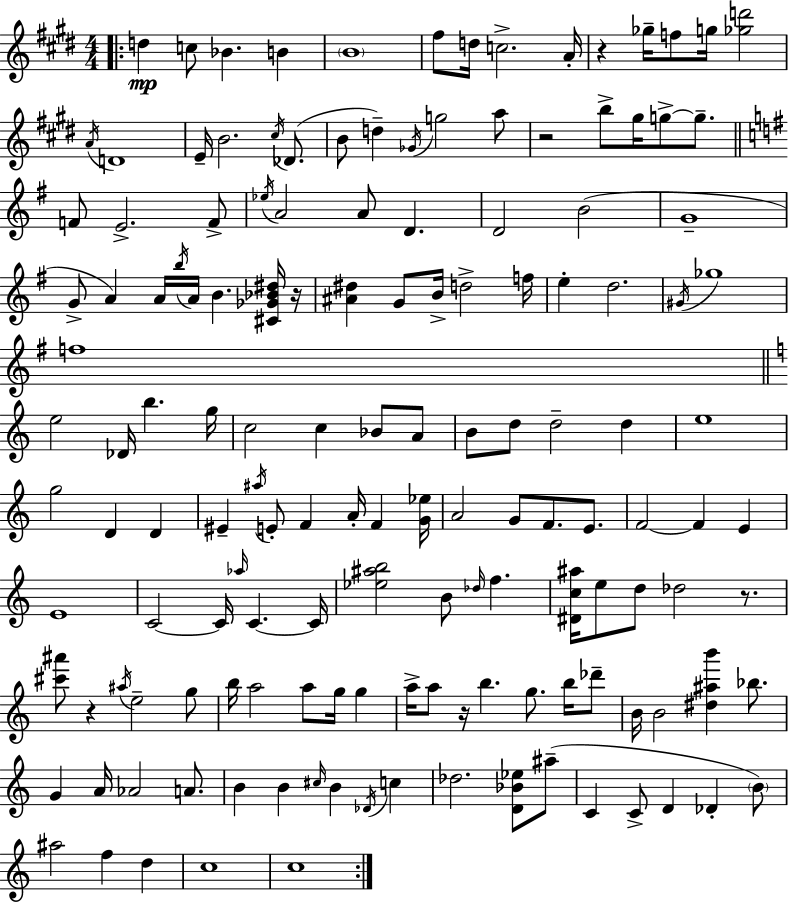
D5/q C5/e Bb4/q. B4/q B4/w F#5/e D5/s C5/h. A4/s R/q Gb5/s F5/e G5/s [Gb5,D6]/h {A4/s} D4/w E4/s B4/h. {C#5/s} Db4/e. B4/e D5/q {Gb4/s} G5/h A5/e R/h B5/e G#5/s G5/e G5/e. F4/e E4/h. F4/e {Eb5/s} A4/h A4/e D4/q. D4/h B4/h G4/w G4/e A4/q A4/s {B5/s} A4/s B4/q. [C#4,Gb4,Bb4,D#5]/s R/s [A#4,D#5]/q G4/e B4/s D5/h F5/s E5/q D5/h. {G#4/s} Gb5/w F5/w E5/h Db4/s B5/q. G5/s C5/h C5/q Bb4/e A4/e B4/e D5/e D5/h D5/q E5/w G5/h D4/q D4/q E#4/q {A#5/s} E4/e F4/q A4/s F4/q [G4,Eb5]/s A4/h G4/e F4/e. E4/e. F4/h F4/q E4/q E4/w C4/h C4/s {Ab5/s} C4/q. C4/s [Eb5,A#5,B5]/h B4/e {Db5/s} F5/q. [D#4,C5,A#5]/s E5/e D5/e Db5/h R/e. [C#6,A#6]/e R/q {A#5/s} E5/h G5/e B5/s A5/h A5/e G5/s G5/q A5/s A5/e R/s B5/q. G5/e. B5/s Db6/e B4/s B4/h [D#5,A#5,B6]/q Bb5/e. G4/q A4/s Ab4/h A4/e. B4/q B4/q {C#5/s} B4/q {Db4/s} C5/q Db5/h. [D4,Bb4,Eb5]/e A#5/e C4/q C4/e D4/q Db4/q B4/e A#5/h F5/q D5/q C5/w C5/w